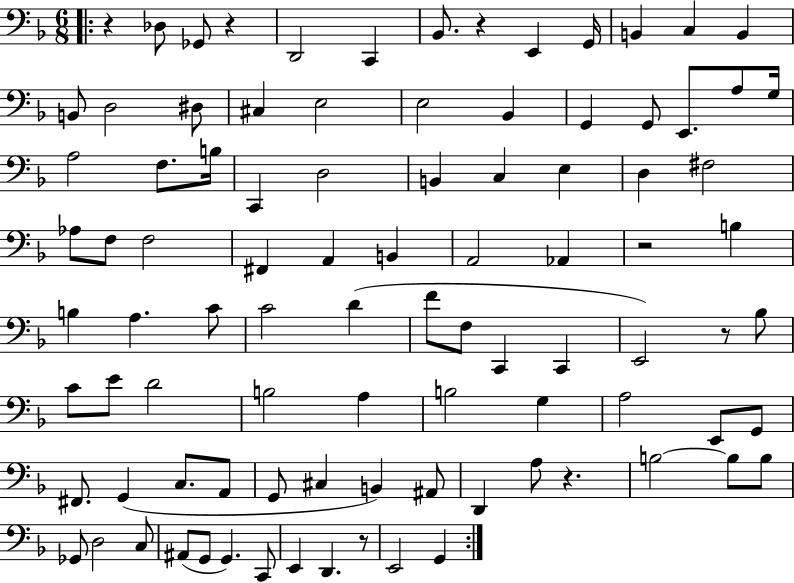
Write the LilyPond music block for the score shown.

{
  \clef bass
  \numericTimeSignature
  \time 6/8
  \key f \major
  \repeat volta 2 { \bar ".|:" r4 des8 ges,8 r4 | d,2 c,4 | bes,8. r4 e,4 g,16 | b,4 c4 b,4 | \break b,8 d2 dis8 | cis4 e2 | e2 bes,4 | g,4 g,8 e,8. a8 g16 | \break a2 f8. b16 | c,4 d2 | b,4 c4 e4 | d4 fis2 | \break aes8 f8 f2 | fis,4 a,4 b,4 | a,2 aes,4 | r2 b4 | \break b4 a4. c'8 | c'2 d'4( | f'8 f8 c,4 c,4 | e,2) r8 bes8 | \break c'8 e'8 d'2 | b2 a4 | b2 g4 | a2 e,8 g,8 | \break fis,8. g,4( c8. a,8 | g,8 cis4 b,4) ais,8 | d,4 a8 r4. | b2~ b8 b8 | \break ges,8 d2 c8 | ais,8( g,8 g,4.) c,8 | e,4 d,4. r8 | e,2 g,4 | \break }
}